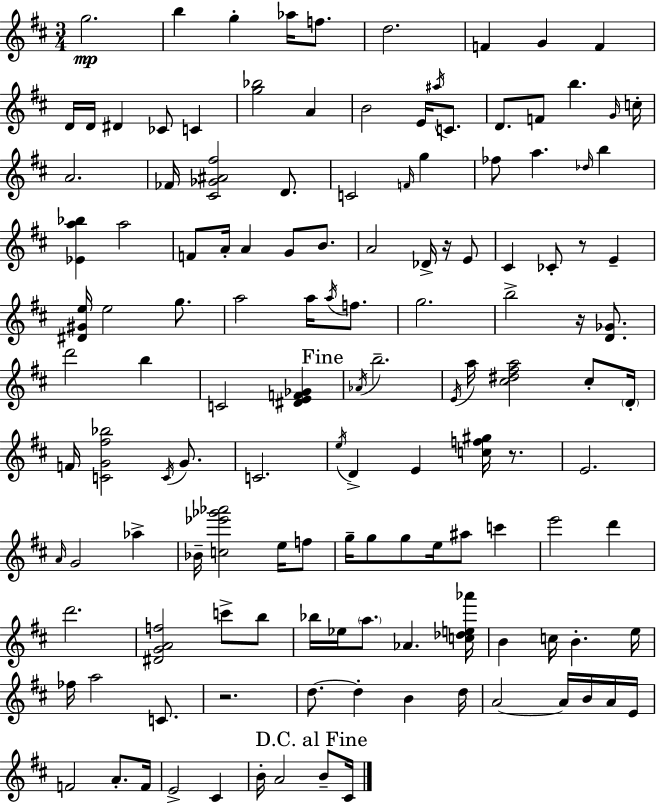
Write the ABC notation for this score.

X:1
T:
M:3/4
L:1/8
K:D
!mp!g6 | b2 .g2 _a/2 =f3/2 | d6 | =F2 G2 =F2 |
D/2 D/2 ^D2 _C =C2 | [g_b]4 A2 | B4 E/2 {/^a/2} =C3/2 | D3/2 =F b3 {G/2} .=c/2 |
A6 | _F/2 [C_G^A^f]4 D3/2 | =C4 {=F/2} g2 | _f a3 {_d/2} b2 |
[_Ea_b]2 a4 | =F .A/2 A2 G B3/2 | A4 !accent!_D/2 z/2 E | C2 ._C z !tenuto!E2 |
[^D^Ge]/2 e4 =g3/2 | a4 a/2 {/a/2} =f3/2 | g6 | !accent!b4 z/2 [D_G]3/2 |
d'4 b2 | =C4 [^DE=F_G]2 "^Fine"| {/_A/2} !tenuto!b6 | {/E/2} a/2 [c^dfa]4 .c .=D/2 |
=F/2 [=CG^f_b]4 {/=C/2} G3/2 | =C6 | {/e/2} !accent!D2 E2 [=c=f^g]/2 z3/2 | E6 |
{A/2} G4 !accent!_a2 | !tenuto!_B/2 [=c_e'_g'_a']4 =e/2 =f | !tenuto!g/2 g g e/2 ^a =c'2 | e'4 d'2 |
d'6 | [^DGA=f]4 !accent!=c' b | _b/2 _e/2 a3/2 _A3 [=c_d=e_a']/2 | B2 =c/2 .B3 e/2 |
_f/2 a4 =C3/2 | z6 | d3/2- .d2 B2 d/2 | A4- A/2 B/2 A/2 E/2 |
=F4 .A3/2 =F/2 | !accent!E4 C2 | .B/2 A4 !tenuto!B C/2 "^D.C. al Fine"|]